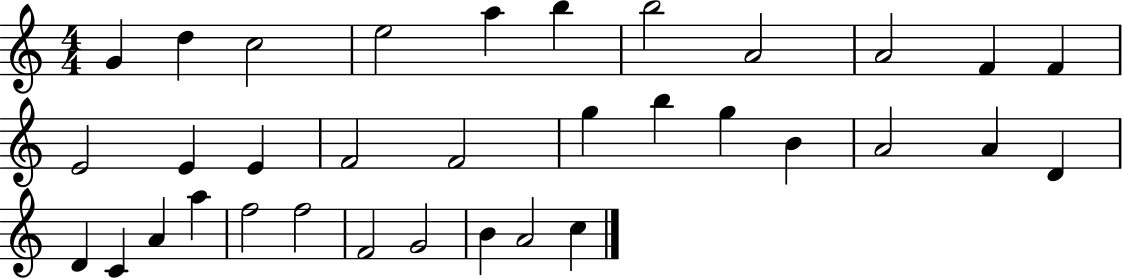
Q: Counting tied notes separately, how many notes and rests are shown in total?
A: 34